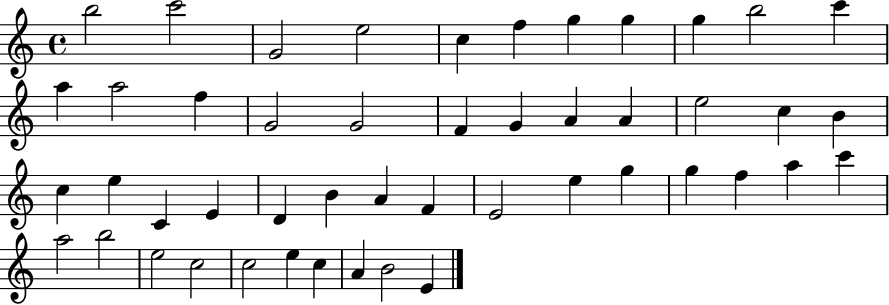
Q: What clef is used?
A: treble